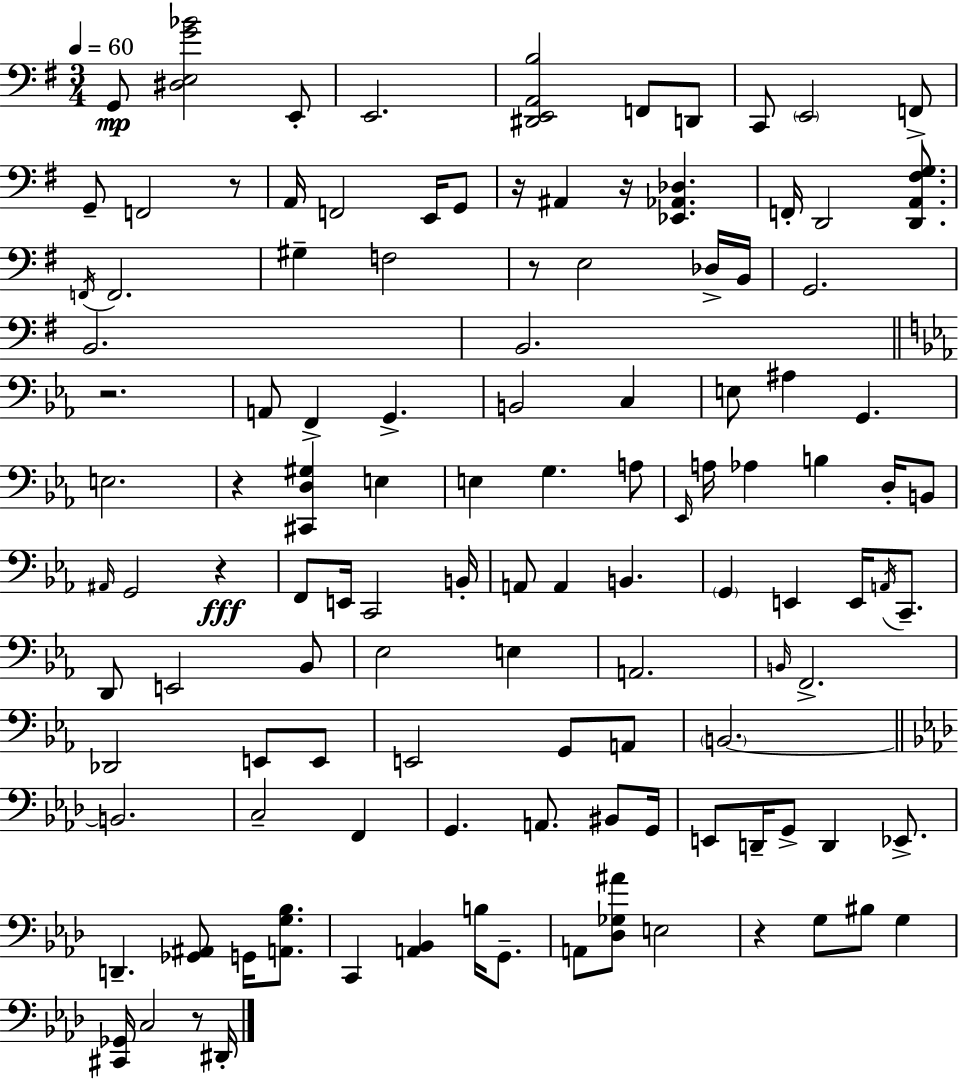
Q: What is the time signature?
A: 3/4